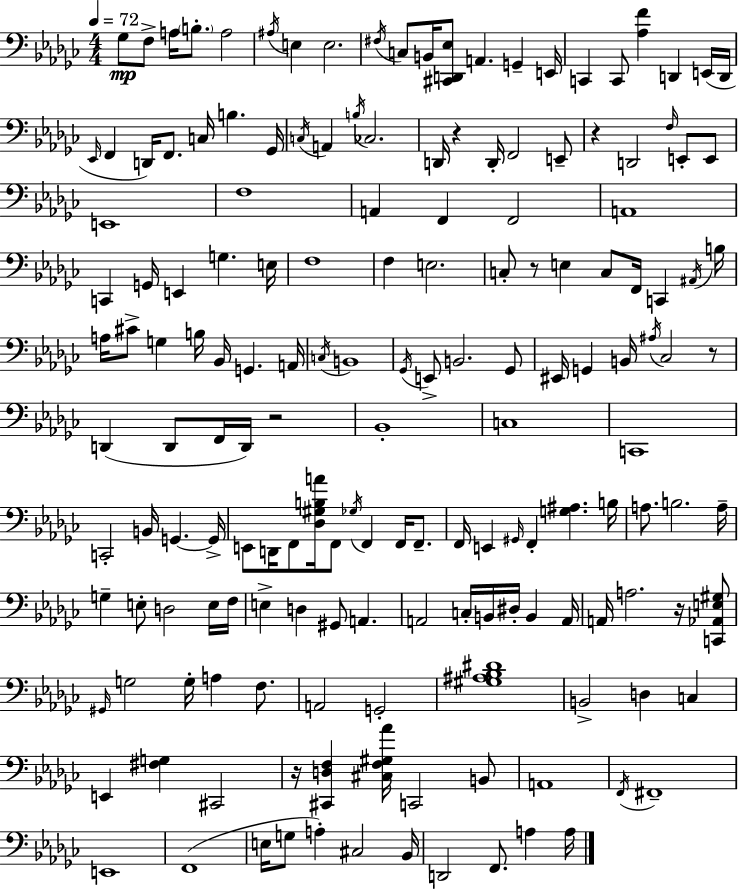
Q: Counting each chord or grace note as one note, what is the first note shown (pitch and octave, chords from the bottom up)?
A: Gb3